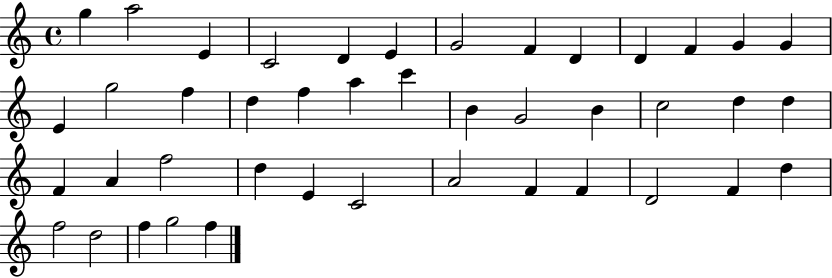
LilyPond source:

{
  \clef treble
  \time 4/4
  \defaultTimeSignature
  \key c \major
  g''4 a''2 e'4 | c'2 d'4 e'4 | g'2 f'4 d'4 | d'4 f'4 g'4 g'4 | \break e'4 g''2 f''4 | d''4 f''4 a''4 c'''4 | b'4 g'2 b'4 | c''2 d''4 d''4 | \break f'4 a'4 f''2 | d''4 e'4 c'2 | a'2 f'4 f'4 | d'2 f'4 d''4 | \break f''2 d''2 | f''4 g''2 f''4 | \bar "|."
}